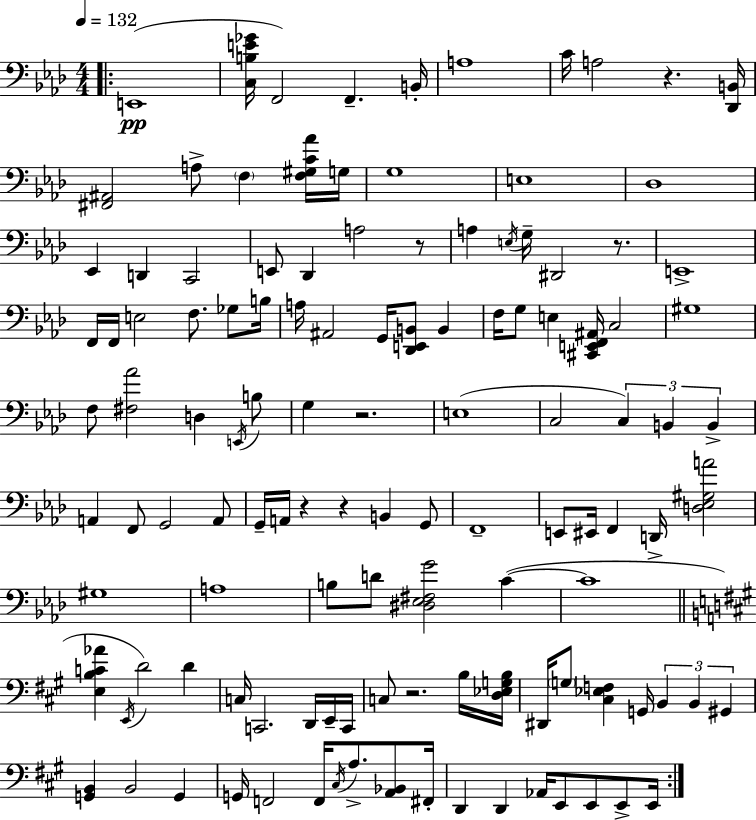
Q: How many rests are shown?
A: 7